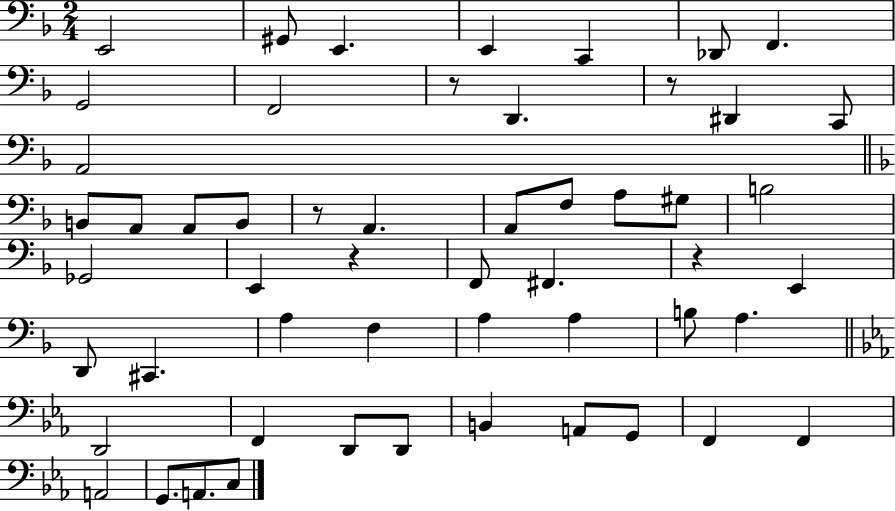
{
  \clef bass
  \numericTimeSignature
  \time 2/4
  \key f \major
  e,2 | gis,8 e,4. | e,4 c,4 | des,8 f,4. | \break g,2 | f,2 | r8 d,4. | r8 dis,4 c,8 | \break a,2 | \bar "||" \break \key f \major b,8 a,8 a,8 b,8 | r8 a,4. | a,8 f8 a8 gis8 | b2 | \break ges,2 | e,4 r4 | f,8 fis,4. | r4 e,4 | \break d,8 cis,4. | a4 f4 | a4 a4 | b8 a4. | \break \bar "||" \break \key ees \major d,2 | f,4 d,8 d,8 | b,4 a,8 g,8 | f,4 f,4 | \break a,2 | g,8. a,8. c8 | \bar "|."
}